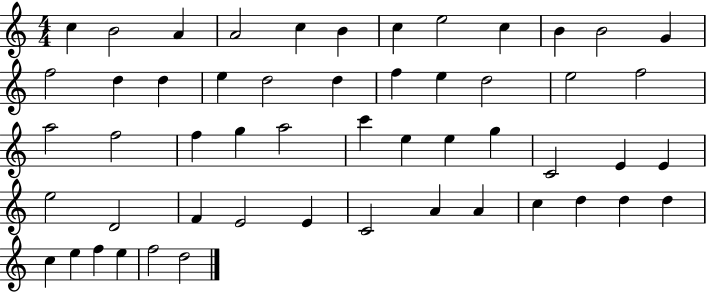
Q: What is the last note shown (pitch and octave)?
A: D5